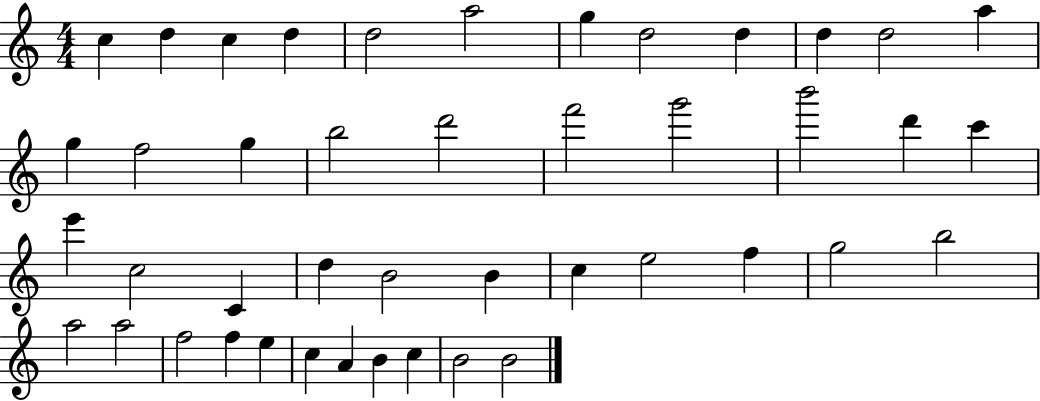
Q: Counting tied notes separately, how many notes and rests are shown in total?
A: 44